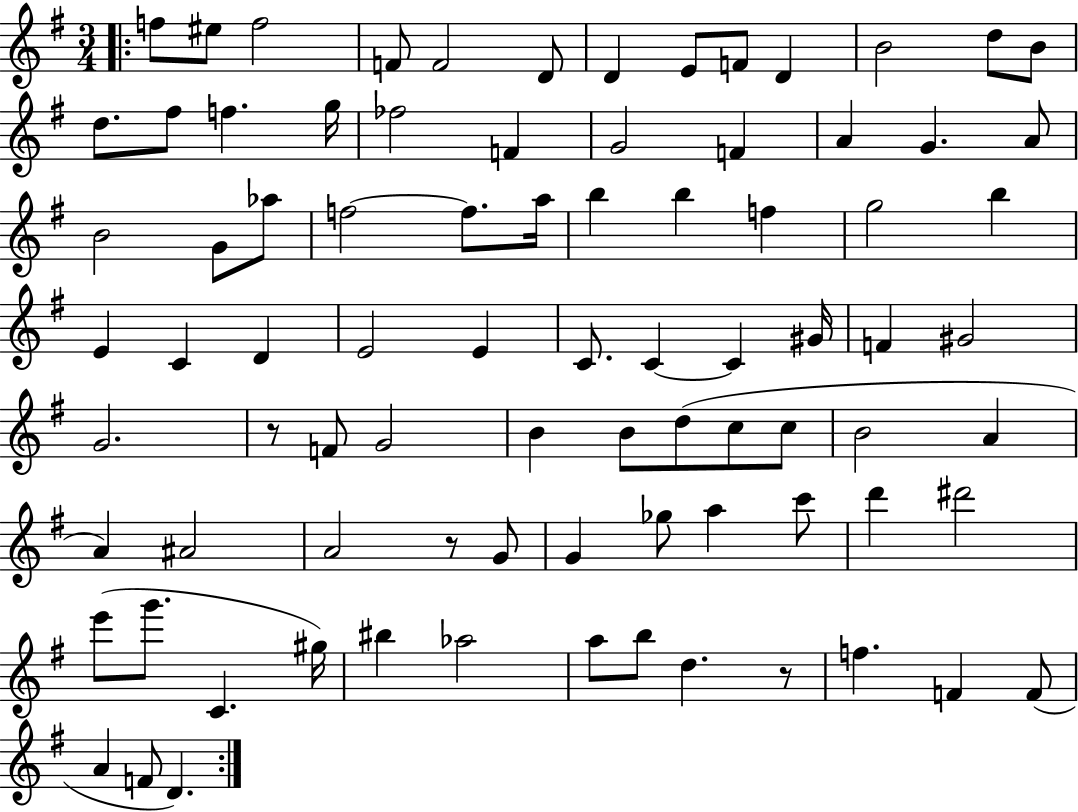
X:1
T:
M:3/4
L:1/8
K:G
|: =f ^e =f4 | =F =F4 D | D2 E =F D2 | B4 d B |
d3/2 f =f3 g/2 | _f4 =F2 | G4 =F2 | A2 G3 A |
B4 G _a | =f4- =f3/2 a/2 | b2 b2 =f2 | g4 b2 |
E2 C2 D2 | E4 E2 | C3/2 C2- C2 ^G/2 | =F2 ^G4 |
G6 | z =F G4 | B2 B (d c c | B4 A2 |
A2) ^A4 | A4 z G | G2 _g a2 c' | d'2 ^d'4 |
(e' g'3/2 C3 ^g/2) | ^b2 _a4 | a b d3 z | =f3 =F2 (=F |
A2 =F D3) :|